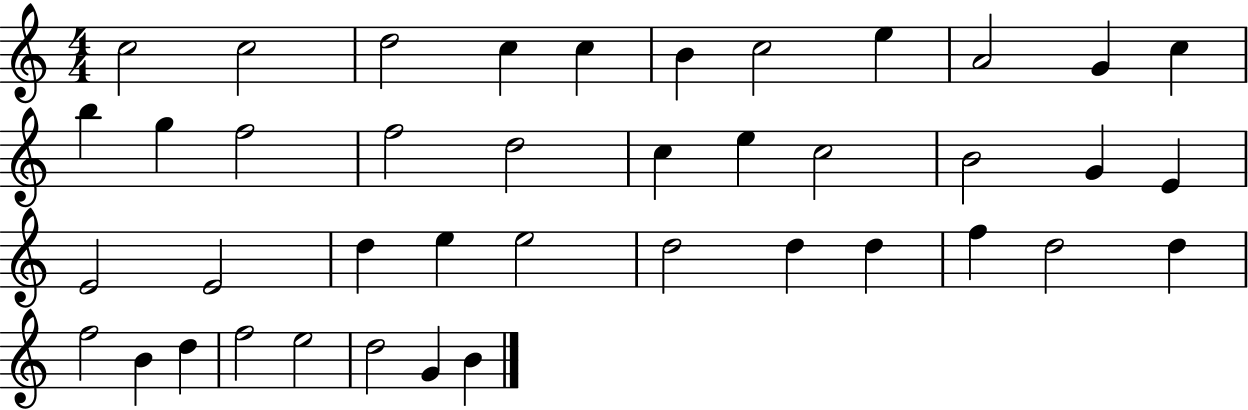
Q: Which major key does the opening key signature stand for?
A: C major